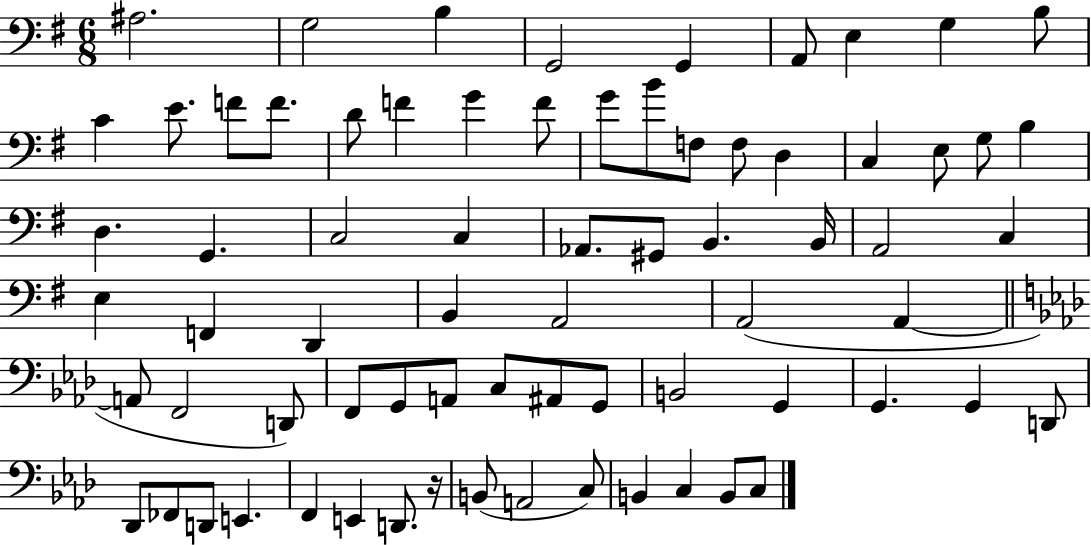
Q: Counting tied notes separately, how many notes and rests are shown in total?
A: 72